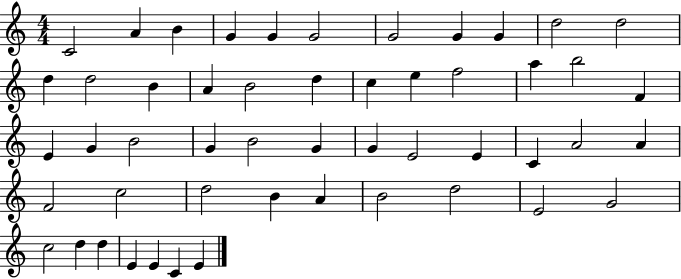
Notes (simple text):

C4/h A4/q B4/q G4/q G4/q G4/h G4/h G4/q G4/q D5/h D5/h D5/q D5/h B4/q A4/q B4/h D5/q C5/q E5/q F5/h A5/q B5/h F4/q E4/q G4/q B4/h G4/q B4/h G4/q G4/q E4/h E4/q C4/q A4/h A4/q F4/h C5/h D5/h B4/q A4/q B4/h D5/h E4/h G4/h C5/h D5/q D5/q E4/q E4/q C4/q E4/q